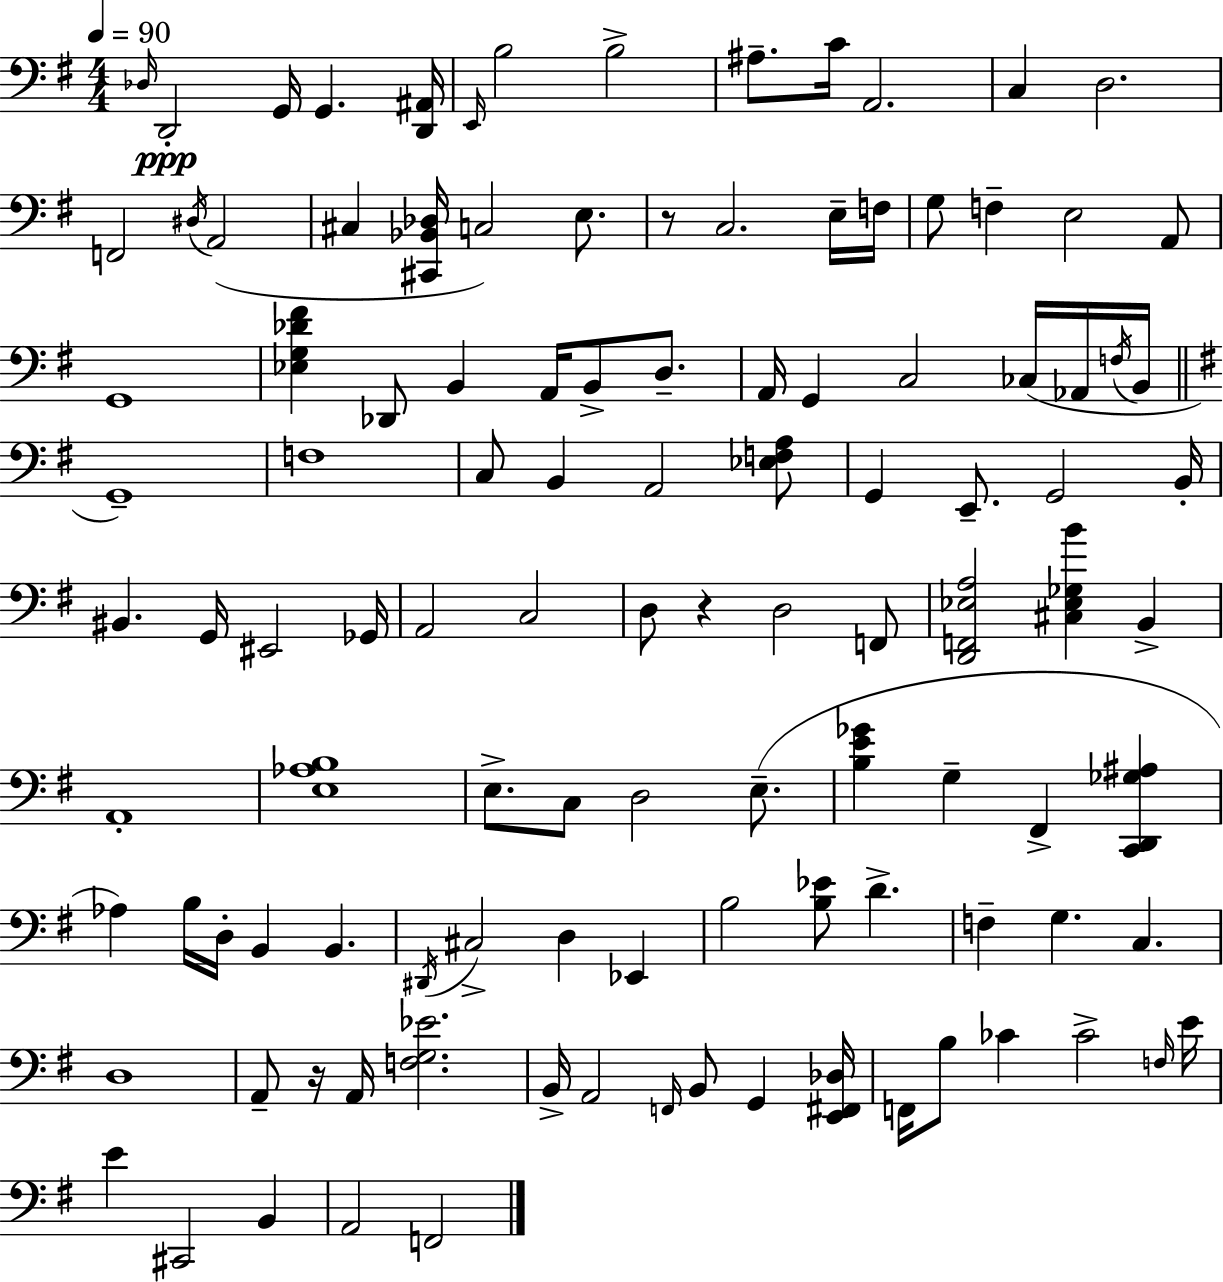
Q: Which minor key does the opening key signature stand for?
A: E minor